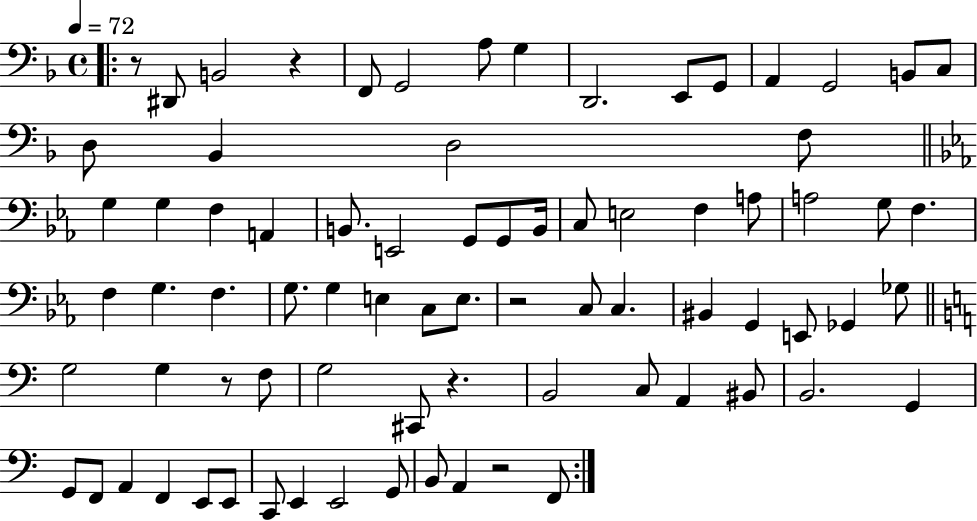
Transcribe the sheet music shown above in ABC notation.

X:1
T:
M:C
L:1/8
Q:1/4=72
K:F clef=bass
|: z ^D,, =B,,4 z2 | F,, G,,4 A, G,2 | D,,6 E,, G,, | A,,2 G,,4 =B,, C, |
D, B,,2 D,4 F, ||
K:Cm clef=bass
G,2 G,2 F,2 =A,,2 | =B,,3/2 =E,,4 G,, G,, =B,,/2 | C, =E,4 F,2 =A, | =A,4 G, F,3 |
F,2 G,3 F,3 | G,3/2 G,2 =E,2 C, =E,3/2 | z4 C, C,3 | ^B,,2 G,,2 =E,, _G,,2 _G, ||
K:C clef=bass
G,4 G,2 z F, | G,4 ^C,, z3 | B,,4 C, A,,2 ^B,, | B,,6 G,,2 |
G,, F,, A,,2 F,,2 E,, E,, | C,, E,,2 E,,4 G,, | B,, A,,2 z4 F,, :|